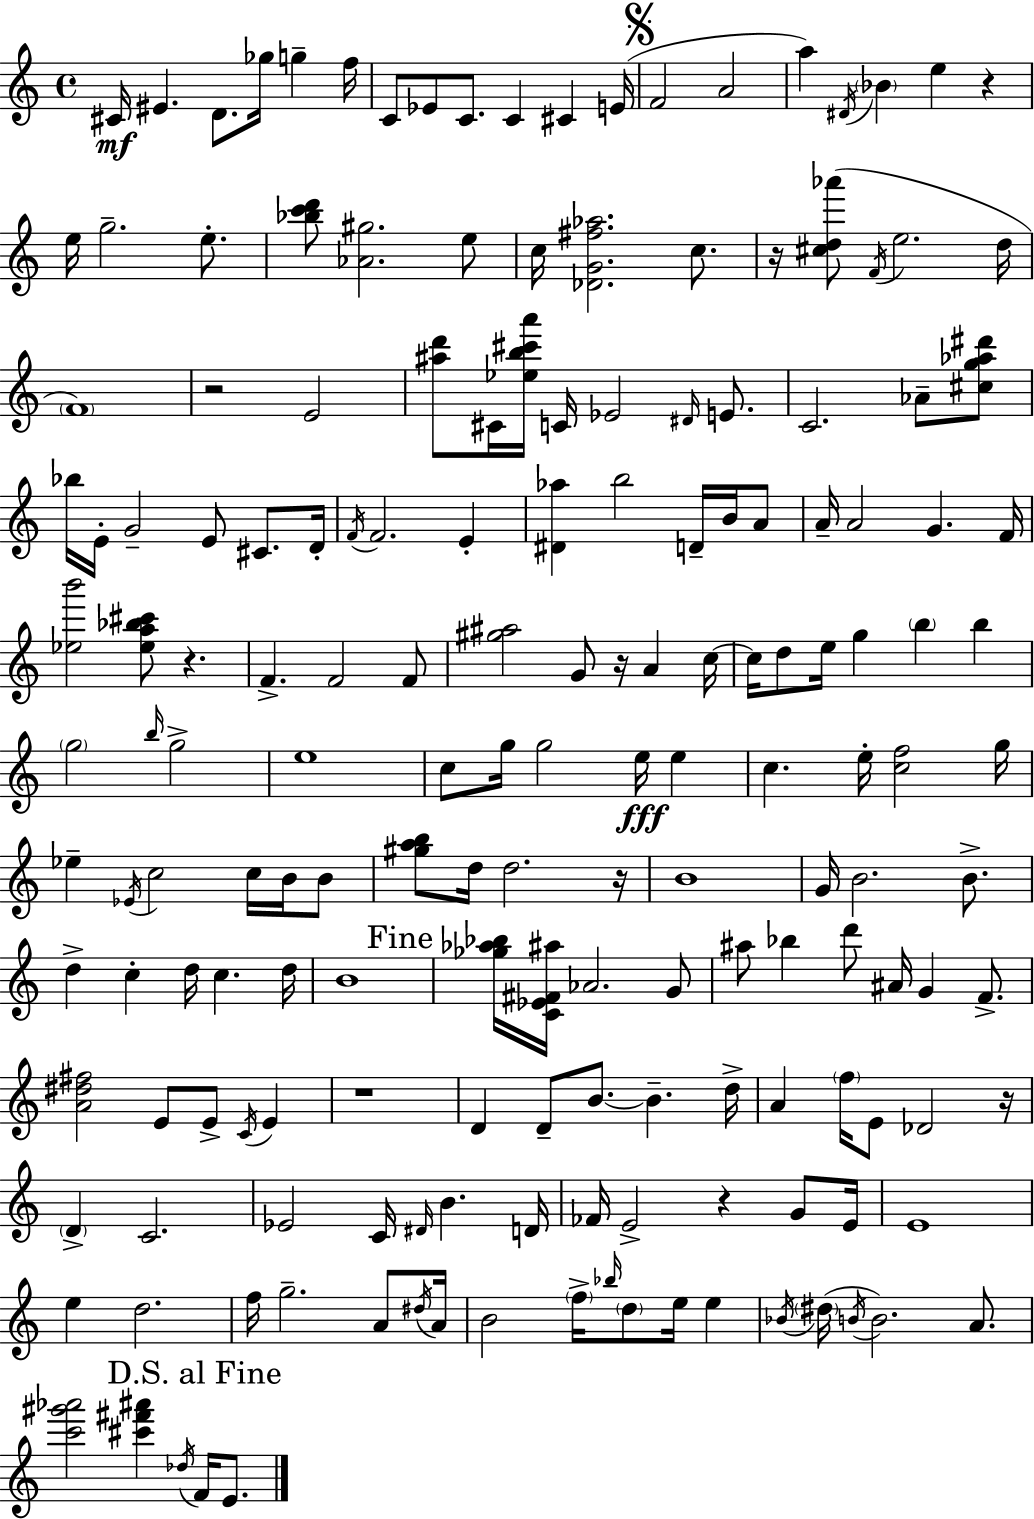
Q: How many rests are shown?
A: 9